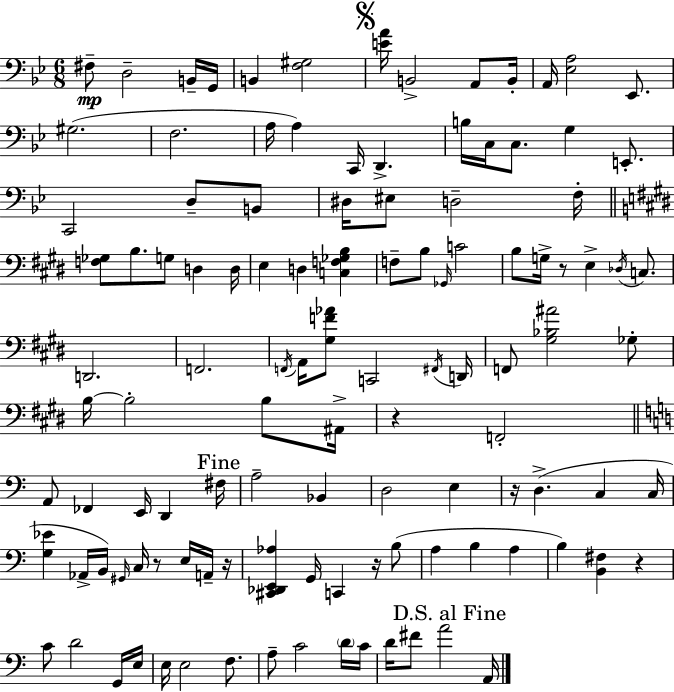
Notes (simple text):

F#3/e D3/h B2/s G2/s B2/q [F3,G#3]/h [E4,A4]/s B2/h A2/e B2/s A2/s [Eb3,A3]/h Eb2/e. G#3/h. F3/h. A3/s A3/q C2/s D2/q. B3/s C3/s C3/e. G3/q E2/e. C2/h D3/e B2/e D#3/s E#3/e D3/h F3/s [F3,Gb3]/e B3/e. G3/e D3/q D3/s E3/q D3/q [C3,F3,Gb3,B3]/q F3/e B3/e {Gb2/s} C4/h B3/e G3/s R/e E3/q {Db3/s} C3/e. D2/h. F2/h. {F2/s} A2/s [G#3,F4,Ab4]/e C2/h {F#2/s} D2/s F2/e [G#3,Bb3,A#4]/h Gb3/e B3/s B3/h B3/e A#2/s R/q F2/h A2/e Fb2/q E2/s D2/q F#3/s A3/h Bb2/q D3/h E3/q R/s D3/q. C3/q C3/s [G3,Eb4]/q Ab2/s B2/s {G#2/s} C3/s R/e E3/s A2/s R/s [C#2,Db2,E2,Ab3]/q G2/s C2/q R/s B3/e A3/q B3/q A3/q B3/q [B2,F#3]/q R/q C4/e D4/h G2/s E3/s E3/s E3/h F3/e. A3/e C4/h D4/s C4/s D4/s F#4/e A4/h A2/s